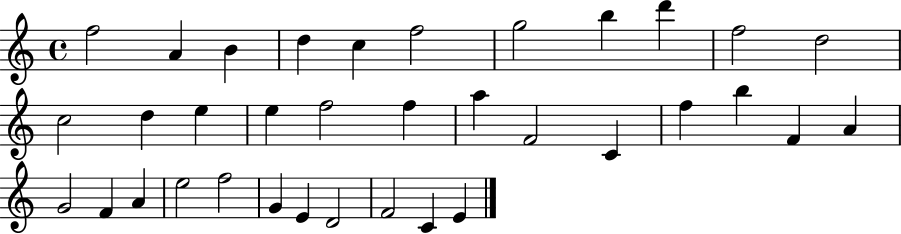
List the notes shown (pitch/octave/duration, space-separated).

F5/h A4/q B4/q D5/q C5/q F5/h G5/h B5/q D6/q F5/h D5/h C5/h D5/q E5/q E5/q F5/h F5/q A5/q F4/h C4/q F5/q B5/q F4/q A4/q G4/h F4/q A4/q E5/h F5/h G4/q E4/q D4/h F4/h C4/q E4/q